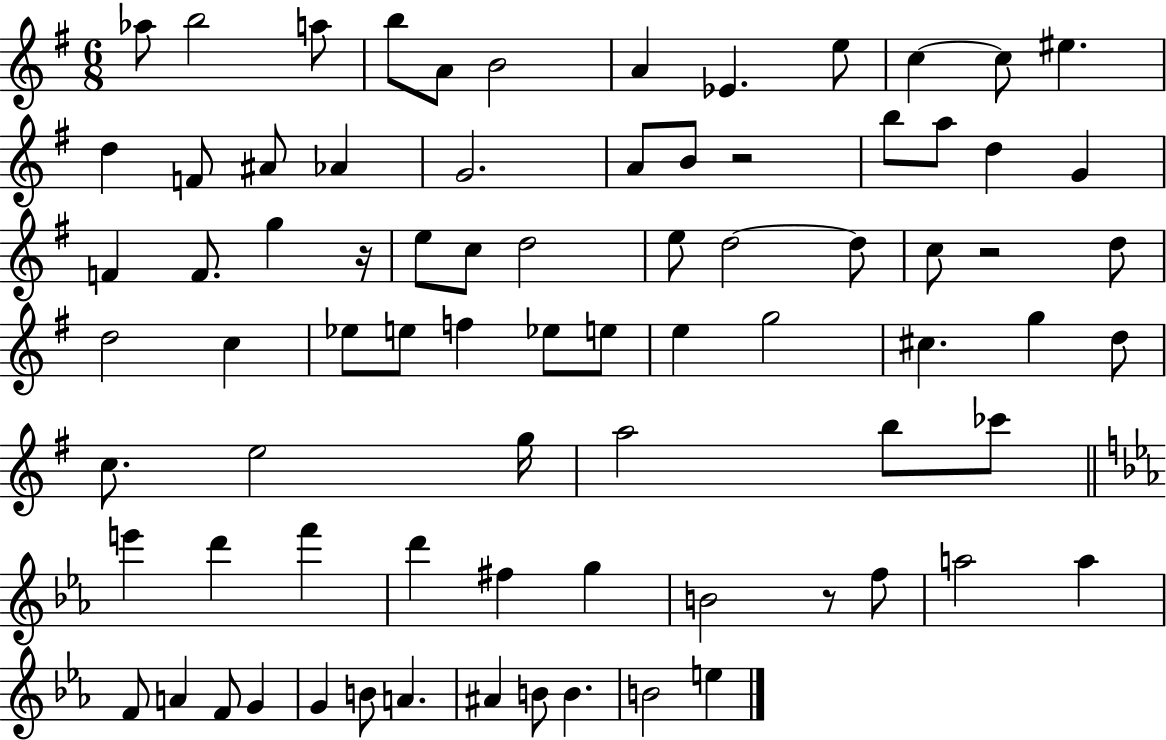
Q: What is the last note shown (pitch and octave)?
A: E5